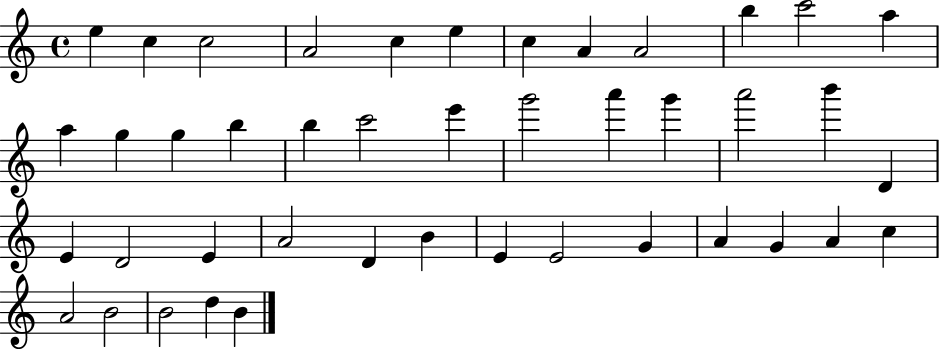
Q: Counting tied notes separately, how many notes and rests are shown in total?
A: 43